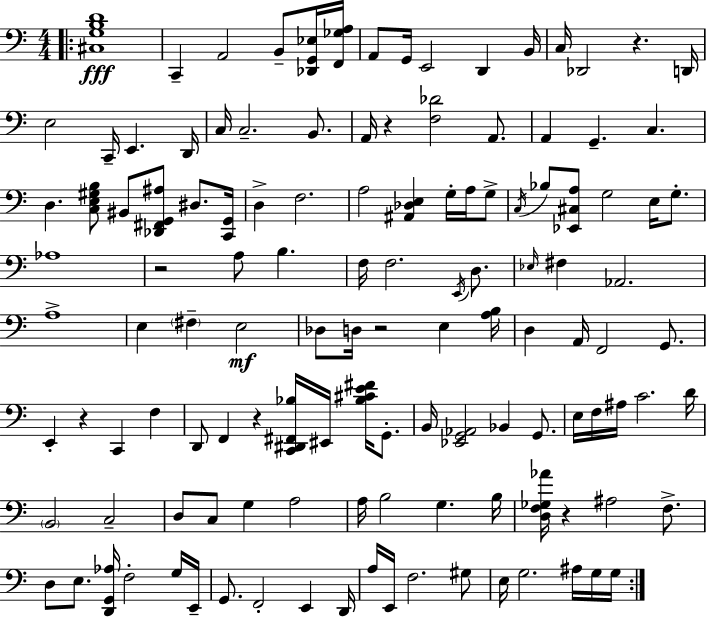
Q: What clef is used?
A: bass